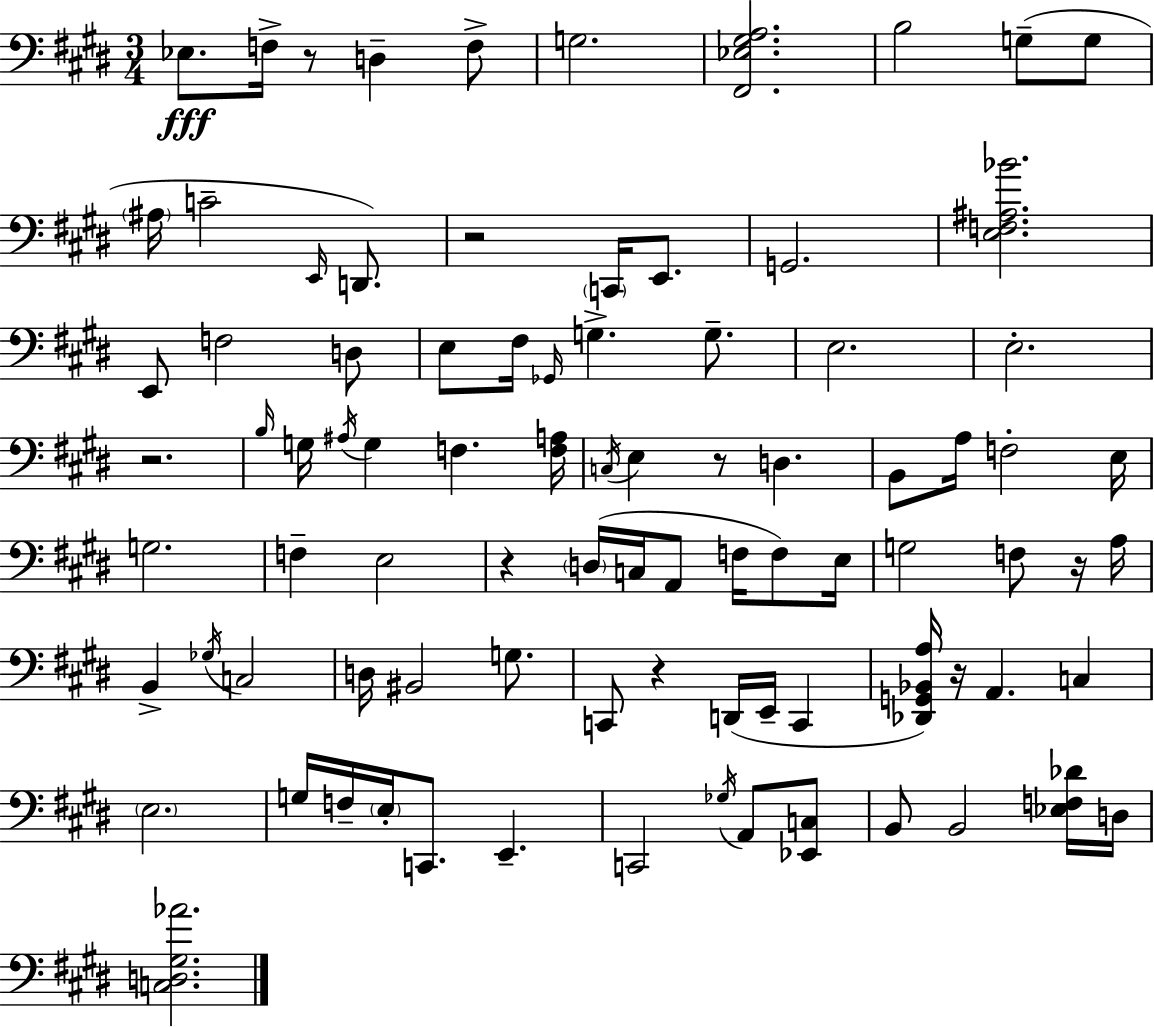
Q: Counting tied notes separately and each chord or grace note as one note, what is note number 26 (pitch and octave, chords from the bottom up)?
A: E3